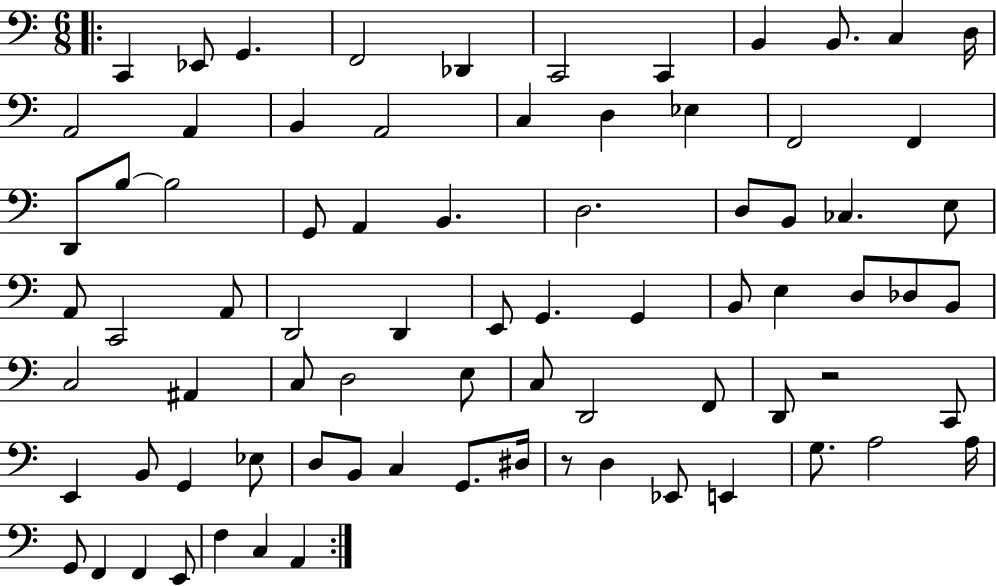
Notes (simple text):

C2/q Eb2/e G2/q. F2/h Db2/q C2/h C2/q B2/q B2/e. C3/q D3/s A2/h A2/q B2/q A2/h C3/q D3/q Eb3/q F2/h F2/q D2/e B3/e B3/h G2/e A2/q B2/q. D3/h. D3/e B2/e Cb3/q. E3/e A2/e C2/h A2/e D2/h D2/q E2/e G2/q. G2/q B2/e E3/q D3/e Db3/e B2/e C3/h A#2/q C3/e D3/h E3/e C3/e D2/h F2/e D2/e R/h C2/e E2/q B2/e G2/q Eb3/e D3/e B2/e C3/q G2/e. D#3/s R/e D3/q Eb2/e E2/q G3/e. A3/h A3/s G2/e F2/q F2/q E2/e F3/q C3/q A2/q